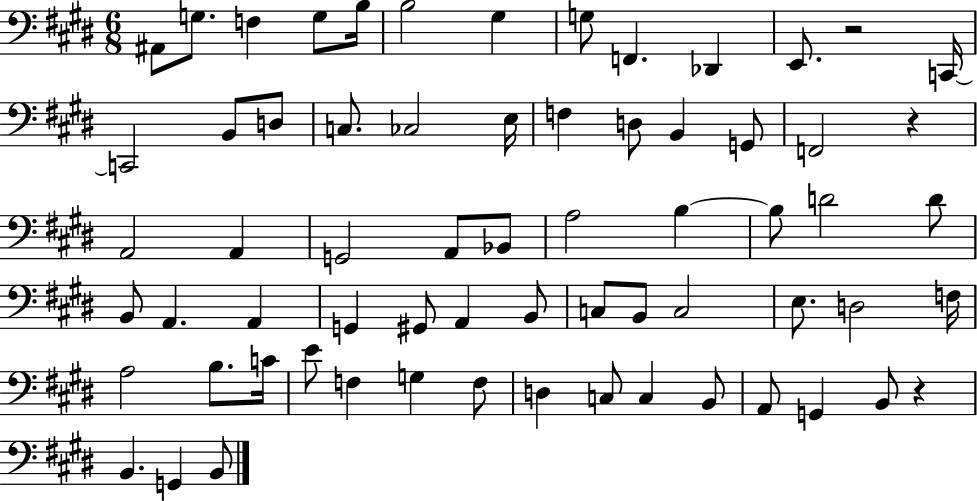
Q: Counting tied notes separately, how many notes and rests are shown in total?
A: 66